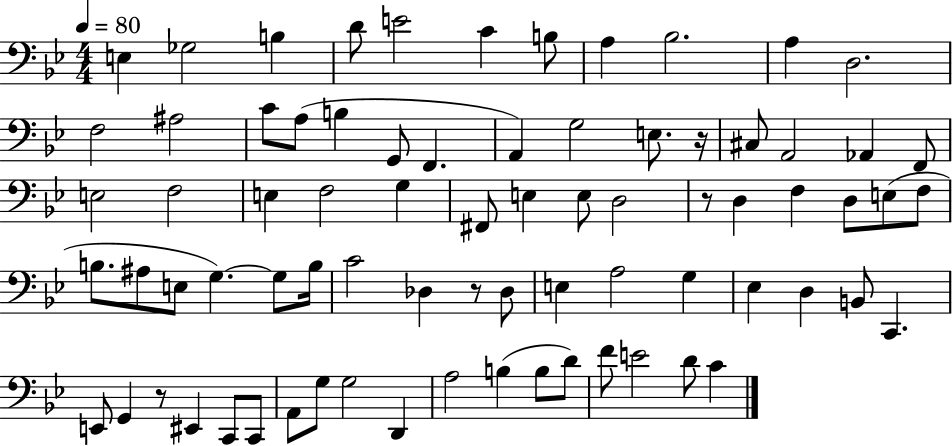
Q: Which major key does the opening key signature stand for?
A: Bb major